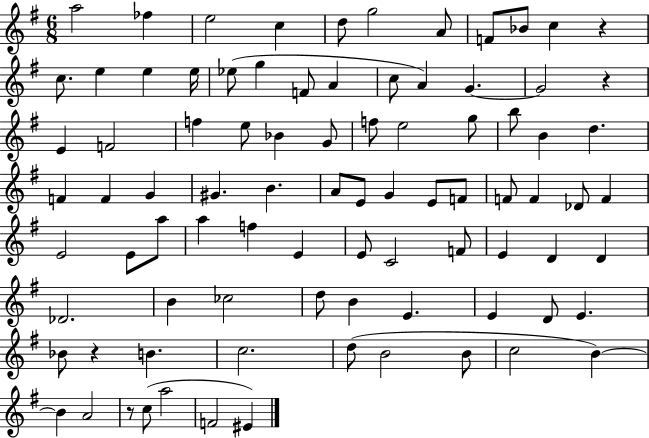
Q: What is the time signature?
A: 6/8